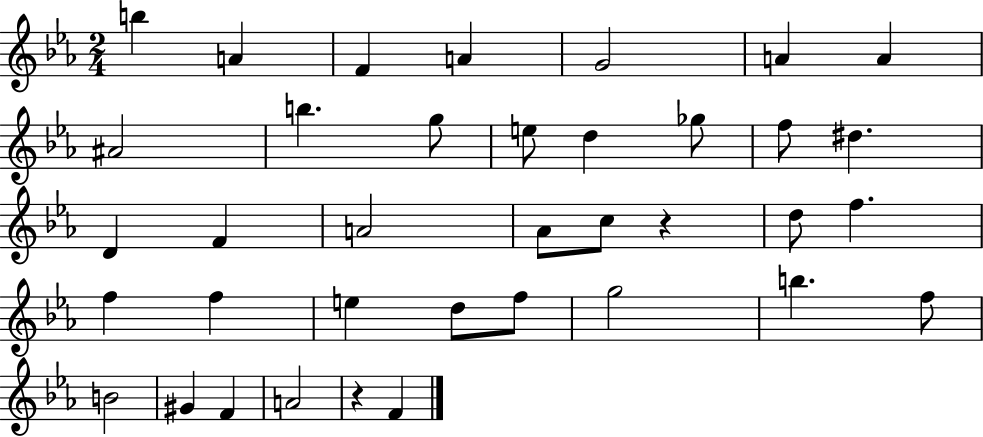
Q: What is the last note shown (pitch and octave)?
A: F4